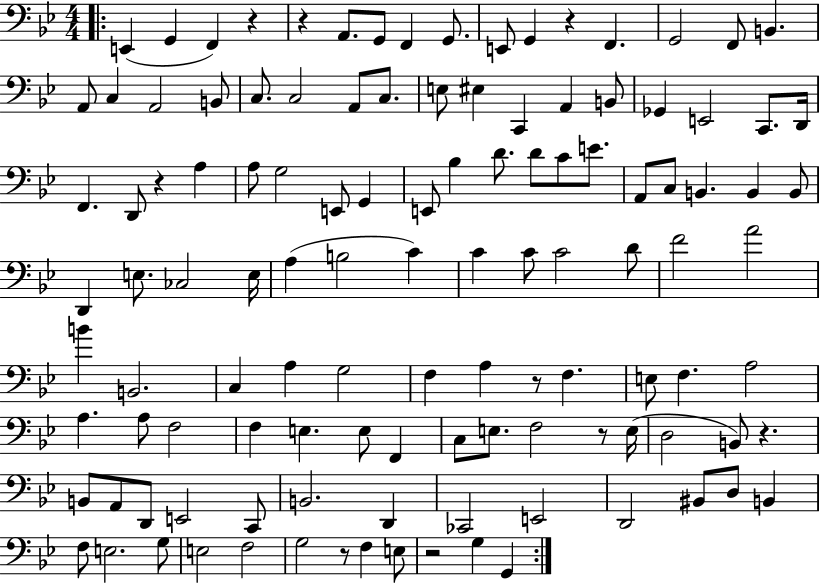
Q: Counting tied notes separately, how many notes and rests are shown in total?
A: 117